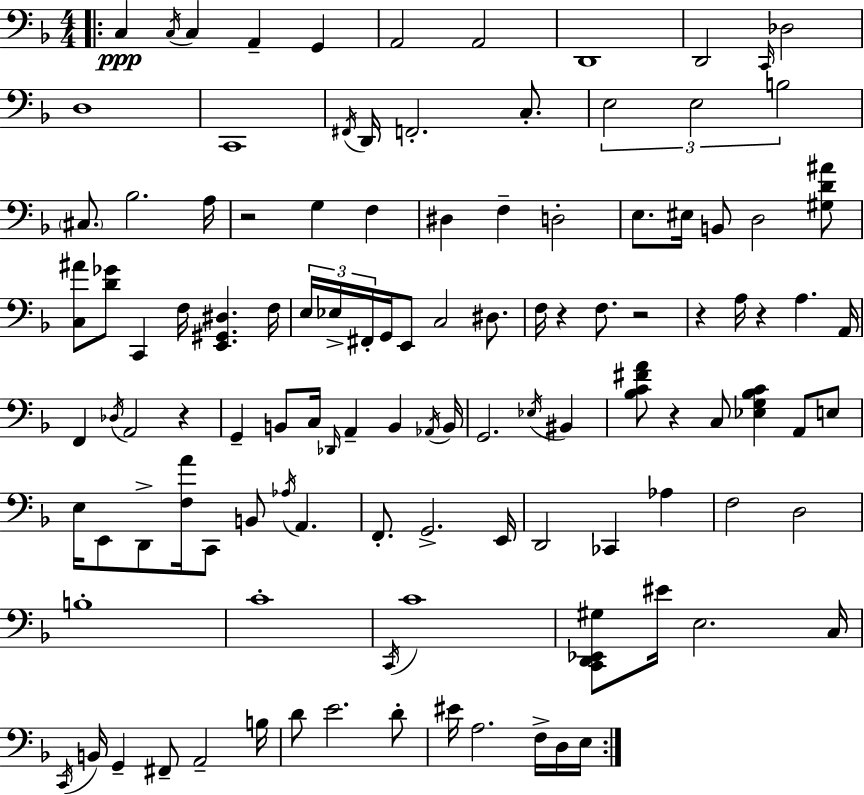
X:1
T:
M:4/4
L:1/8
K:Dm clef=bass
|: !ppp!C,2 {/C,/2} C,2 !tenuto!A,,2 G,,2 | A,,4 A,,4 | D,,8 | D,,4 {C,,/2} _D,4 |
D,8 | C,,8 | {/^F,,/2} D,,/2 .=F,,6 .C,3/2 | (3E,4 E,4 =B,4 |
^C,3/2 B,6 A,/2 | z4 G,2 F,2 | ^D,2 !tenuto!F,2 .=D,4 | E,3/2 ^E,/2 =B,, D,4 [^G,D^A] |
[C,^A] [D_G] C,,2 F,/2 [E,,^G,,^D,]3 F,/2 | (3E,/2 !accent!_E,/2 .^F,,/2 G,,/2 =E,, C,4 ^D,3/2 | F,/2 z2 F,3/2 z4 | z2 A,/2 z2 A,3 A,,/2 |
F,,2 {/_D,/2} A,,4 z2 | !tenuto!G,,2 =B,, C,/2 {_D,,/2} !tenuto!A,,2 =B,,2 {/_A,,/2} =B,,/2 | G,,6 {/_E,/2} ^B,,2 | [B,C^FA] z2 C, [_E,G,B,C]2 A,, =E, |
E,/2 E,, !accent!D,, [F,A]/2 C,, =B,, {/_A,/2} =A,,3 | .F,,3/2 !accent!G,,6 E,,/2 | D,,4 _C,,2 _A,2 | F,4 D,4 |
.=B,8 | .C8 | {/C,,/2} C8 | [C,,D,,_E,,^G,] ^E/2 =E,6 C,/2 |
{/C,,/2} =B,,/2 !tenuto!G,,2 !tenuto!^F,, !tenuto!A,,4 =B,/2 | D E6 .D | ^E/2 A,6 !accent!F,/2 D,/2 =E,/2 :|